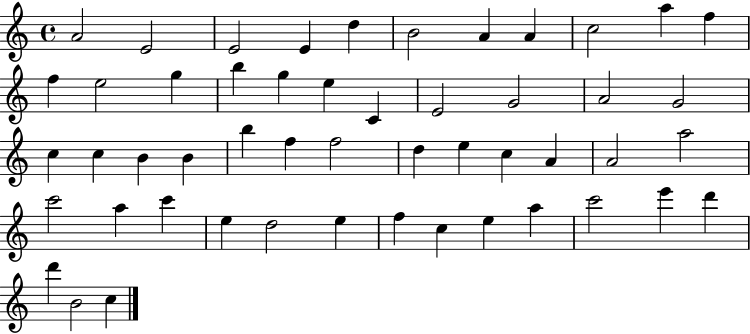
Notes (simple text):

A4/h E4/h E4/h E4/q D5/q B4/h A4/q A4/q C5/h A5/q F5/q F5/q E5/h G5/q B5/q G5/q E5/q C4/q E4/h G4/h A4/h G4/h C5/q C5/q B4/q B4/q B5/q F5/q F5/h D5/q E5/q C5/q A4/q A4/h A5/h C6/h A5/q C6/q E5/q D5/h E5/q F5/q C5/q E5/q A5/q C6/h E6/q D6/q D6/q B4/h C5/q